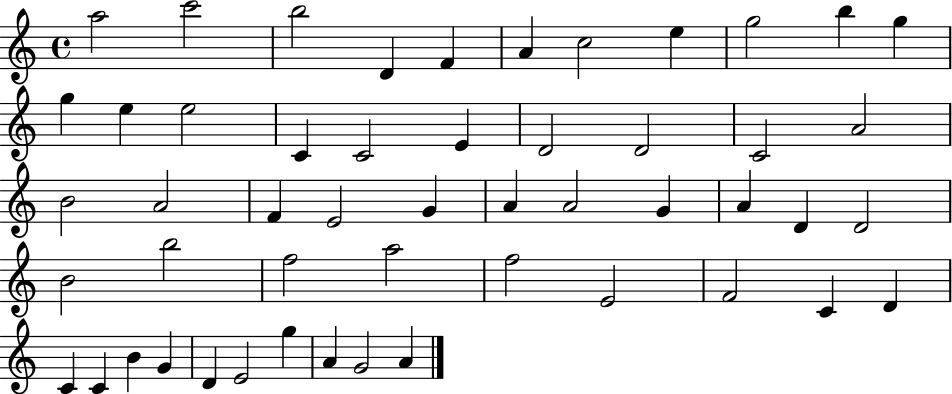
A5/h C6/h B5/h D4/q F4/q A4/q C5/h E5/q G5/h B5/q G5/q G5/q E5/q E5/h C4/q C4/h E4/q D4/h D4/h C4/h A4/h B4/h A4/h F4/q E4/h G4/q A4/q A4/h G4/q A4/q D4/q D4/h B4/h B5/h F5/h A5/h F5/h E4/h F4/h C4/q D4/q C4/q C4/q B4/q G4/q D4/q E4/h G5/q A4/q G4/h A4/q